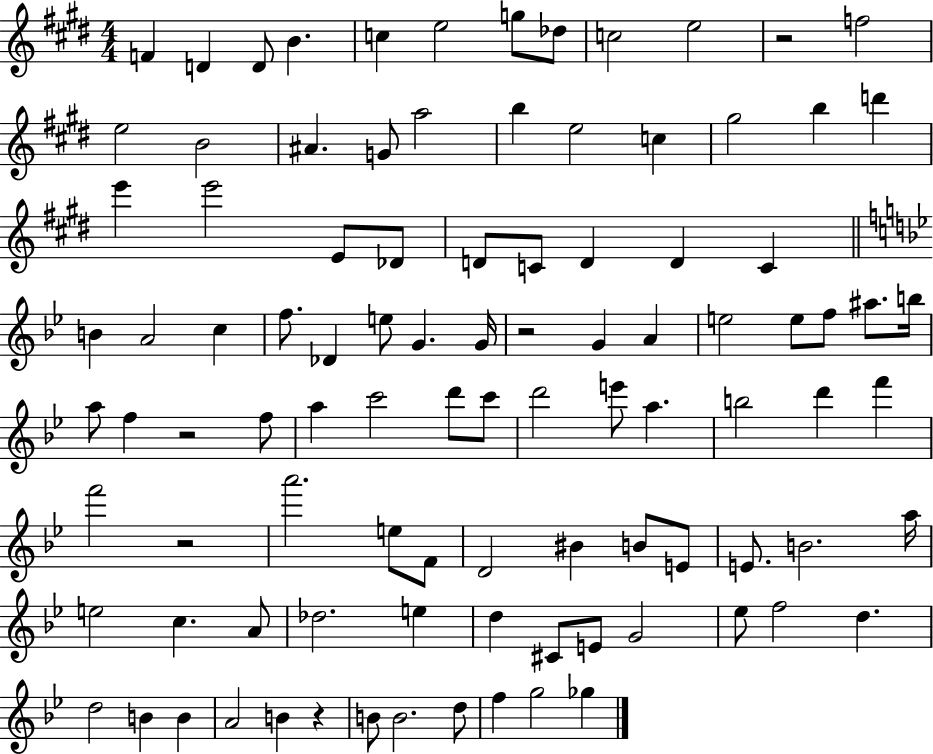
X:1
T:
M:4/4
L:1/8
K:E
=F2 =D2 =D B3 | =c2 e4 =g _d | =c4 e4 | z4 =f4 |
e4 B4 | ^A3 =G =a4 | b2 e4 =c2 | g4 b2 =d'2 |
e'2 e'4 E _D | =D =C =D2 =D2 =C2 ||
K:Gm
=B2 A4 c2 | f3/2 _D2 =e G3 G/2 | z4 G2 A2 | =e4 =e f ^a3/2 =b/2 |
a f2 z4 f | a2 c'4 d' c' | d'4 =e' a3 | =b4 d'2 f'2 |
f'4 z4 | a'6 =e F | D4 ^B2 =B =E | =E3/2 =B6 a/2 |
=e4 c3 A | _d6 =e2 | d2 ^C =E G4 | e f4 d3 |
d4 =B2 =B2 | A4 =B2 z2 | =B =B6 d | f2 g4 _g2 |]